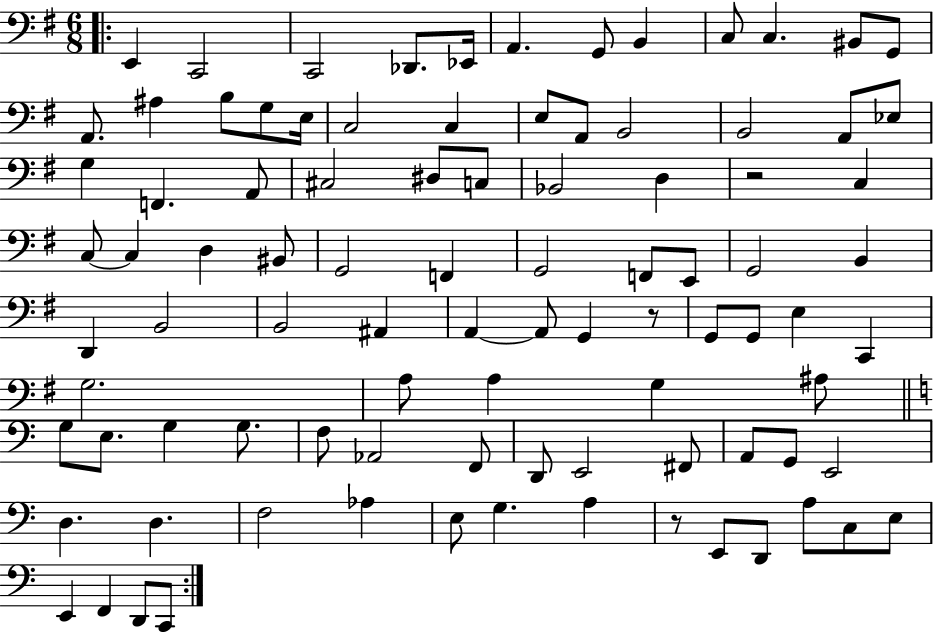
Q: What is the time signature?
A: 6/8